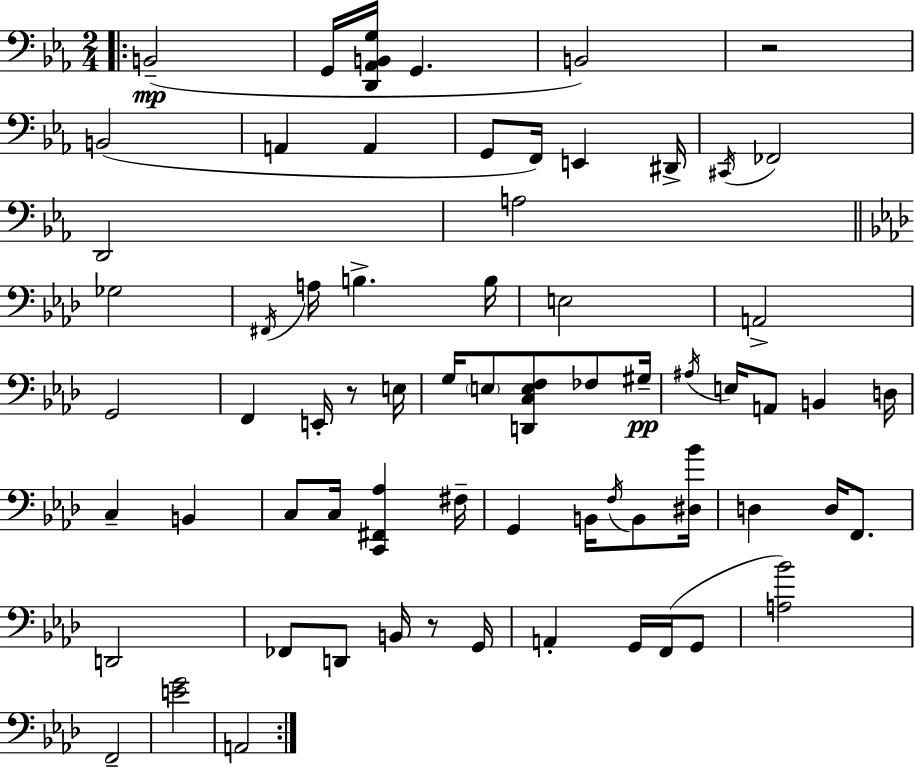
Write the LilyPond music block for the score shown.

{
  \clef bass
  \numericTimeSignature
  \time 2/4
  \key c \minor
  \repeat volta 2 { \bar ".|:" b,2--(\mp | g,16 <d, aes, b, g>16 g,4. | b,2) | r2 | \break b,2( | a,4 a,4 | g,8 f,16) e,4 dis,16-> | \acciaccatura { cis,16 } fes,2 | \break d,2 | a2 | \bar "||" \break \key aes \major ges2 | \acciaccatura { fis,16 } a16 b4.-> b16 | e2 | a,2-> | \break g,2 | f,4 e,16-. r8 e16 | g16 \parenthesize e8 <d, c e f>8 fes8 gis16--\pp | \acciaccatura { ais16 } e16 a,8 b,4 d16 | \break c4-- b,4 | c8 c16 <c, fis, aes>4 fis16-- | g,4 b,16 \acciaccatura { f16 } b,8 <dis bes'>16 | d4 d16 f,8. | \break d,2 | fes,8 d,8 b,16 r8 g,16 | a,4-. g,16 f,16( g,8 | <a bes'>2) | \break f,2-- | <e' g'>2 | a,2 | }
}